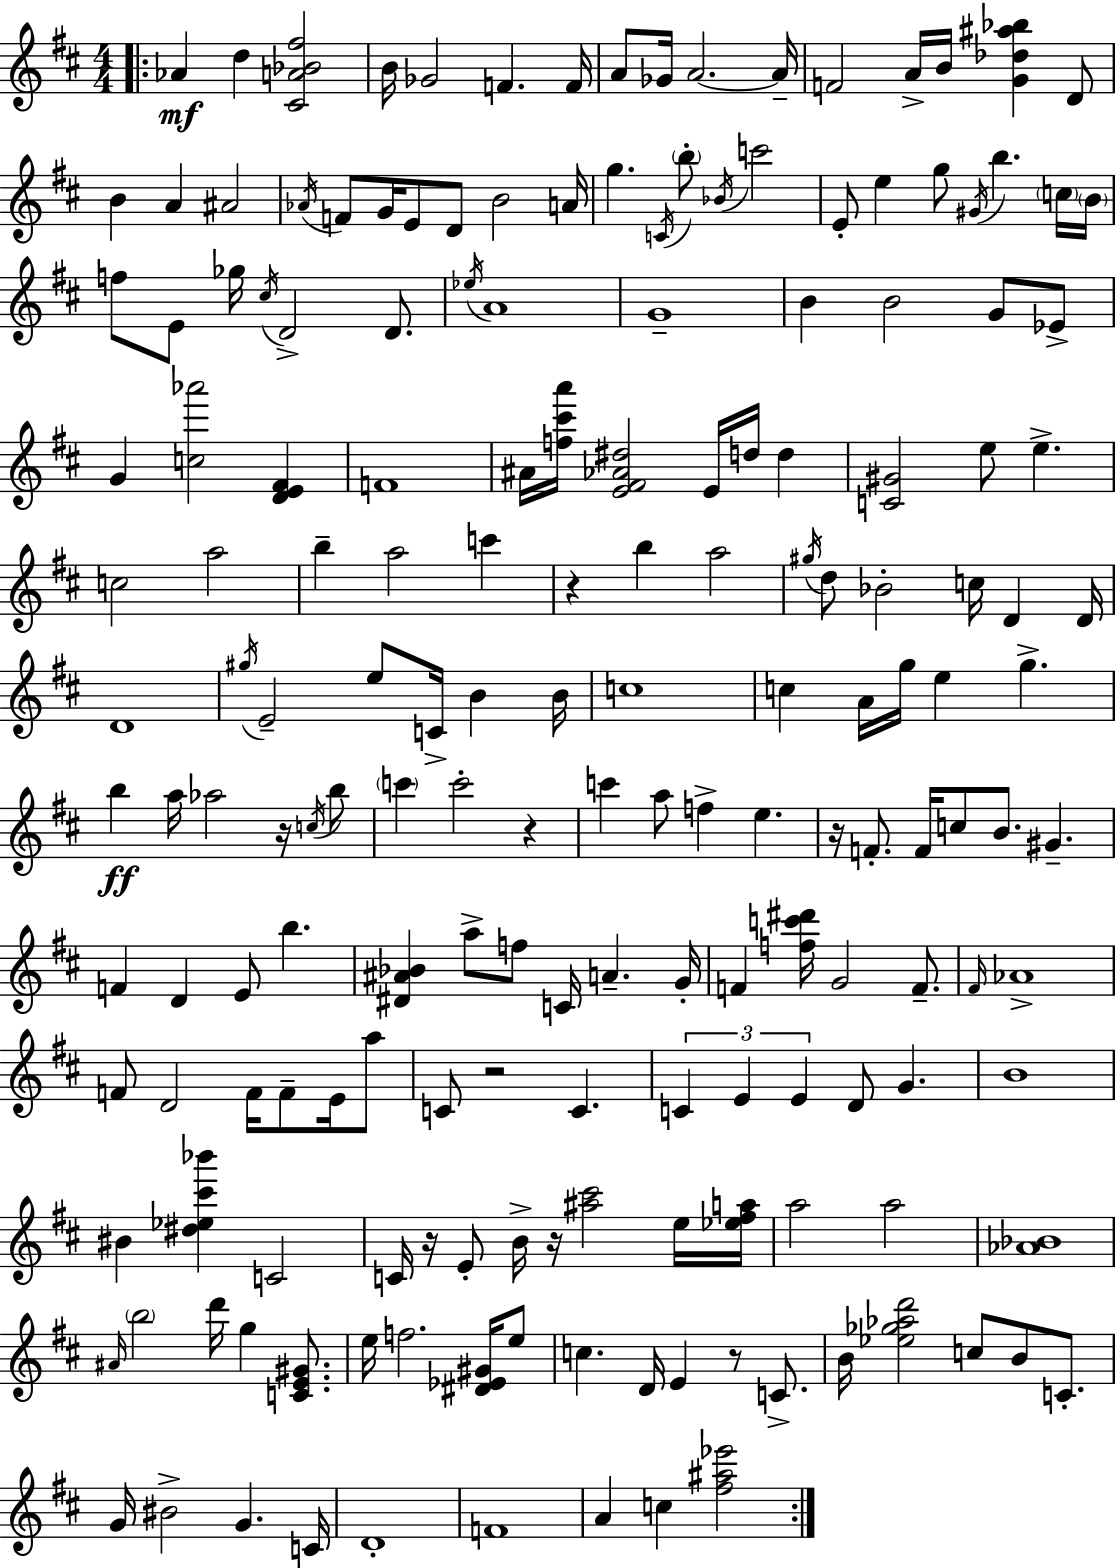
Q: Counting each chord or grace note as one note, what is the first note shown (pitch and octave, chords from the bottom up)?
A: Ab4